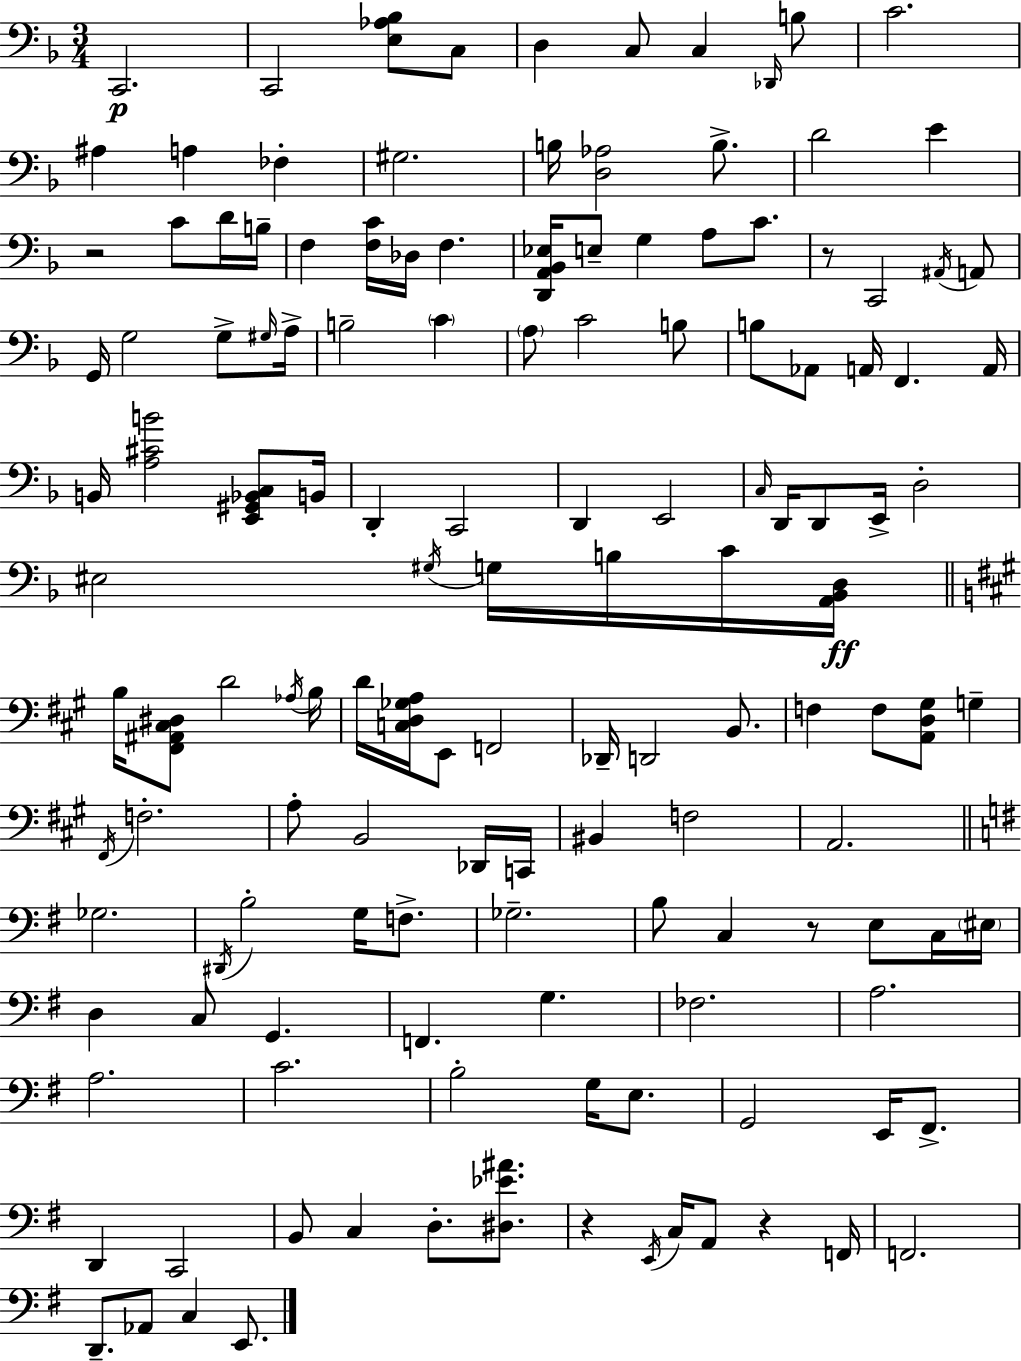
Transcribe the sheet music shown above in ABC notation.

X:1
T:
M:3/4
L:1/8
K:F clef=bass
!p!C,,6 | C,,4 [E,_A,B,] C, | D,2 C, C,2 {_D,,/2} =B, | C6 |
^A,2 =A,2 ._F,2 | ^G,6 | =B,/2 [D,_A,]4 !accent!=B,3/2 | D4 E2 |
z4 C D/2 !tenuto!=B,/2 | F,2 [F,C]/2 _D,/2 F,3 | [D,,A,,B,,_E,]/2 !tenuto!=E, G,2 A, C3/2 | z C,,4 {/^A,,/2} =A,, |
G,,/2 G,4 !accent!G, {^G,/2} !accent!A,/2 | !tenuto!=B,4 C2 | A, C4 =B, | =B, _A,, =A,,/2 F,,3 =A,,/2 |
=B,,/2 [A,^C=B]4 [E,,^G,,_B,,=C,] =B,,/2 | .D,,2 C,,4 | D,,2 E,,4 | {C,/2} D,,/2 D,, !accent!E,,/2 .D,4 |
^E,4 {/^G,/2} =G,/2 =B,/2 C/2 !ff![A,,_B,,D,]/2 ||
K:A clef=bass
B,/2 [F,,^A,,C,^D,] =D4 {/_A,/2} B,/2 | D/2 [=C,D,_G,A,]/2 E,, =F,,4 | !tenuto!_D,,/2 =D,,4 B,,3/2 | =F,2 =F, [A,,D,G,] !tenuto!=G,2 |
{/F,,/2} .=F,6 | .A, B,,4 _D,,/2 =C,,/2 | ^B,,2 =F,4 | A,,6 ||
K:G clef=bass
_G,6 | {/^D,,/2} .B,4 G,/2 !accent!=F,3/2 | !tenuto!_G,6 | B, C,2 z E, C,/2 ^E,/2 |
D,2 C, G,,3 | =F,,3 G,3 | _F,6 | A,6 |
A,6 | C6 | .B,4 G,/2 E,3/2 | G,,4 E,,/2 !accent!F,,3/2 |
D,,2 C,,4 | B,, C,2 .D,3/2 [^D,_E^A]3/2 | z2 {/E,,/2} C,/2 A,, z2 =F,,/2 | =F,,6 |
!tenuto!D,,3/2 _A,, C,2 E,,3/2 |]